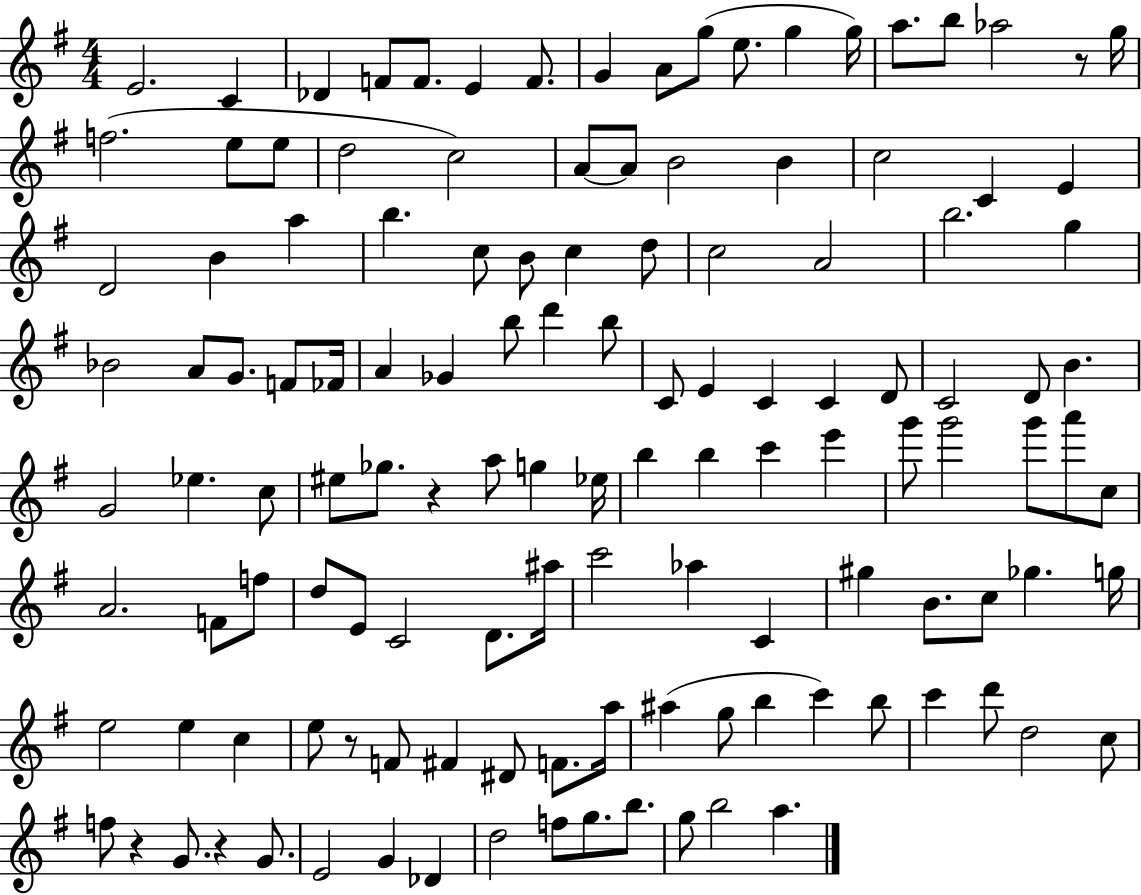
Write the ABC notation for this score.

X:1
T:
M:4/4
L:1/8
K:G
E6 C2 | _D2 =F =F3/2 E2 =F3/2 | G2 A (g e3/2 g2 g/2) | a3/2 b _a4 z g/2 |
(=f6 e e | d4 c4) | A- A B4 B2 | c4 C2 E2 |
D4 B2 a2 | b3 c B c2 d | c4 A4 | b6 g2 |
_B4 A G3/2 =F _F/2 | A2 _G2 b d'2 b | C E2 C2 C2 D | C4 D B3 |
G4 _e3 c | ^e _g3/2 z2 a =g2 _e/2 | b2 b2 c'2 e'2 | g' g'4 g' a' c |
A6 =F =f | d E C4 D3/2 ^a/2 | c'4 _a2 C2 | ^g2 B3/2 c _g3 =g/2 |
e4 e2 c2 | e z =F ^F2 ^D =F3/2 a/2 | (^a2 g b2 c'2) b | c'2 d' d4 c |
=f z2 G3/2 z2 G3/2 | E4 G2 _D2 | d4 =f g3/2 b3/2 | g b4 a3 |]